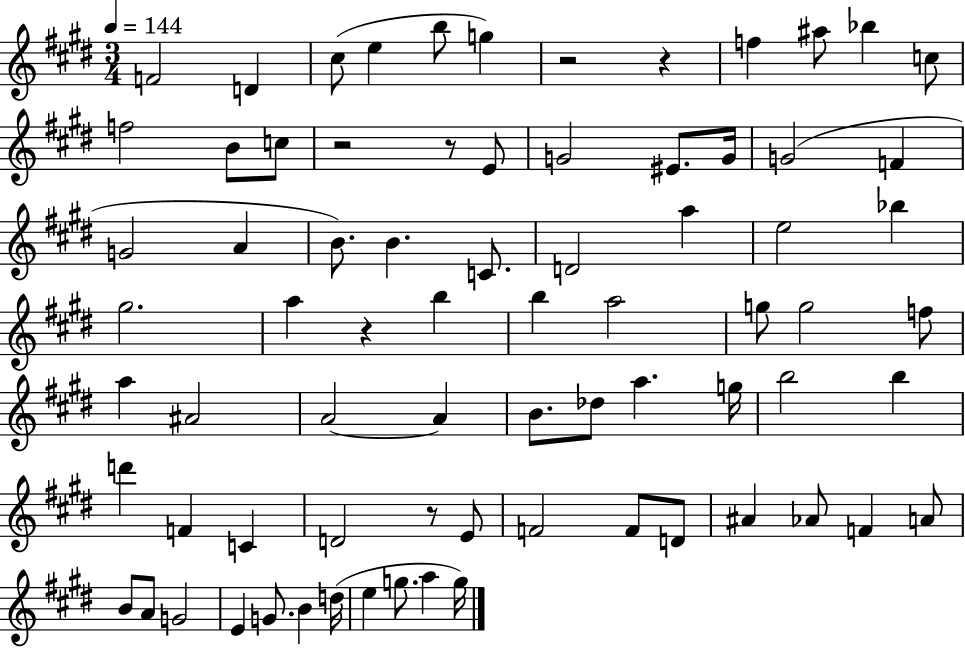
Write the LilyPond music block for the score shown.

{
  \clef treble
  \numericTimeSignature
  \time 3/4
  \key e \major
  \tempo 4 = 144
  f'2 d'4 | cis''8( e''4 b''8 g''4) | r2 r4 | f''4 ais''8 bes''4 c''8 | \break f''2 b'8 c''8 | r2 r8 e'8 | g'2 eis'8. g'16 | g'2( f'4 | \break g'2 a'4 | b'8.) b'4. c'8. | d'2 a''4 | e''2 bes''4 | \break gis''2. | a''4 r4 b''4 | b''4 a''2 | g''8 g''2 f''8 | \break a''4 ais'2 | a'2~ a'4 | b'8. des''8 a''4. g''16 | b''2 b''4 | \break d'''4 f'4 c'4 | d'2 r8 e'8 | f'2 f'8 d'8 | ais'4 aes'8 f'4 a'8 | \break b'8 a'8 g'2 | e'4 g'8. b'4 d''16( | e''4 g''8. a''4 g''16) | \bar "|."
}